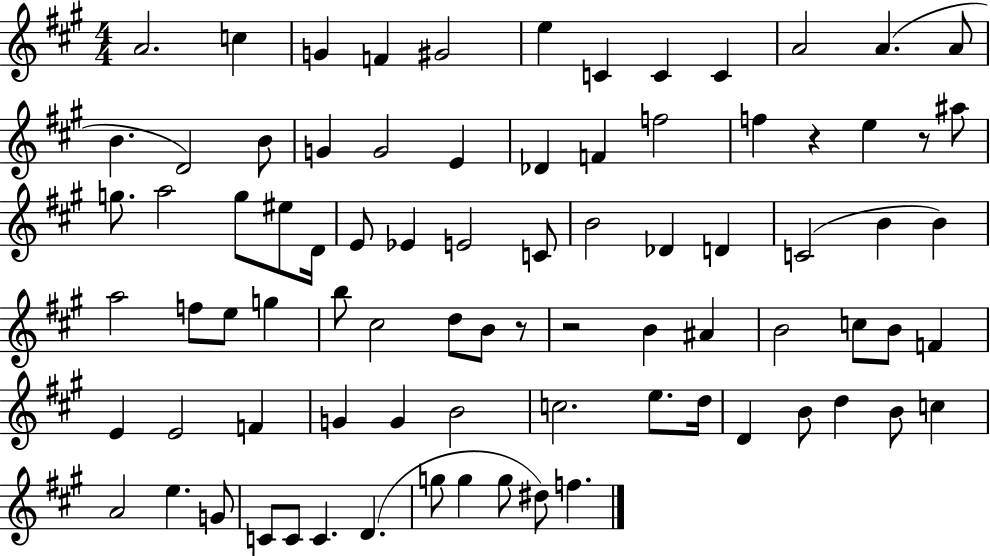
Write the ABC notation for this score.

X:1
T:
M:4/4
L:1/8
K:A
A6 =c2 | =G2 =F2 ^G4 | e2 =C2 =C2 =C2 | A4 (A3 A |
B3 D4) B | =G2 =G4 E2 | _D2 =F2 =f4 | =f2 z2 e2 z ^a |
=g3/2 a4 =g ^e D/2 | E _E2 =E4 =C | B4 _D2 =D2 | (=C4 B2 B2) |
a4 =f e =g2 | b c4 d B z | z4 B2 ^A2 | B4 =c B =F2 |
E2 E4 =F2 | =G2 =G2 B4 | =c6 e3/2 d/2 | D2 B d2 B =c2 |
A4 e3 =G | =C =C =C3 (D3 | =g =g2 =g ^d) =f3 |]